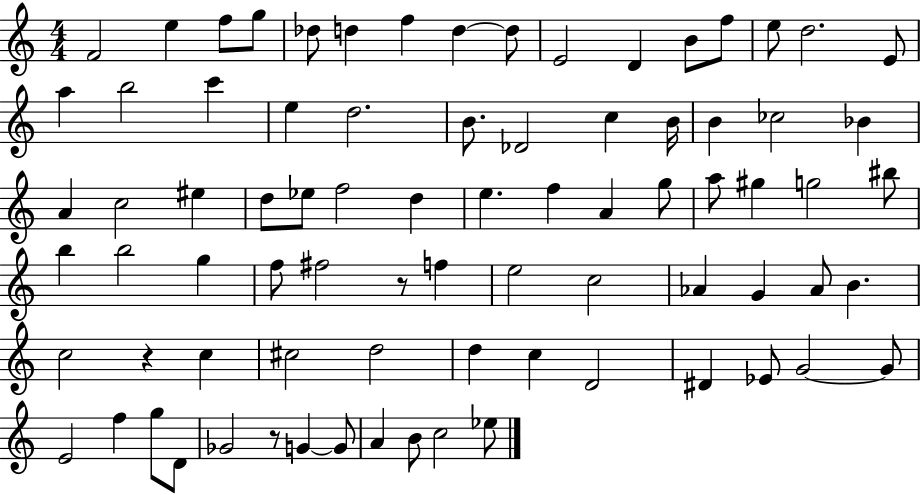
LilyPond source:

{
  \clef treble
  \numericTimeSignature
  \time 4/4
  \key c \major
  f'2 e''4 f''8 g''8 | des''8 d''4 f''4 d''4~ d''8 | e'2 d'4 b'8 f''8 | e''8 d''2. e'8 | \break a''4 b''2 c'''4 | e''4 d''2. | b'8. des'2 c''4 b'16 | b'4 ces''2 bes'4 | \break a'4 c''2 eis''4 | d''8 ees''8 f''2 d''4 | e''4. f''4 a'4 g''8 | a''8 gis''4 g''2 bis''8 | \break b''4 b''2 g''4 | f''8 fis''2 r8 f''4 | e''2 c''2 | aes'4 g'4 aes'8 b'4. | \break c''2 r4 c''4 | cis''2 d''2 | d''4 c''4 d'2 | dis'4 ees'8 g'2~ g'8 | \break e'2 f''4 g''8 d'8 | ges'2 r8 g'4~ g'8 | a'4 b'8 c''2 ees''8 | \bar "|."
}